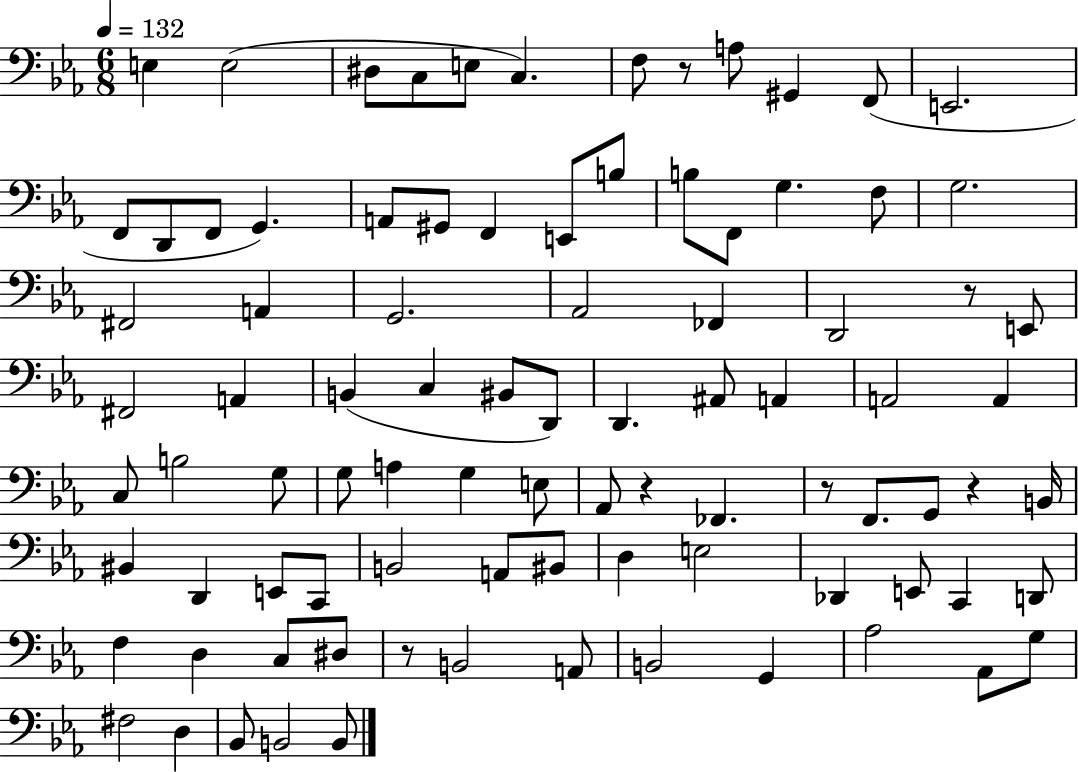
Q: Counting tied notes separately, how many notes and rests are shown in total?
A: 90